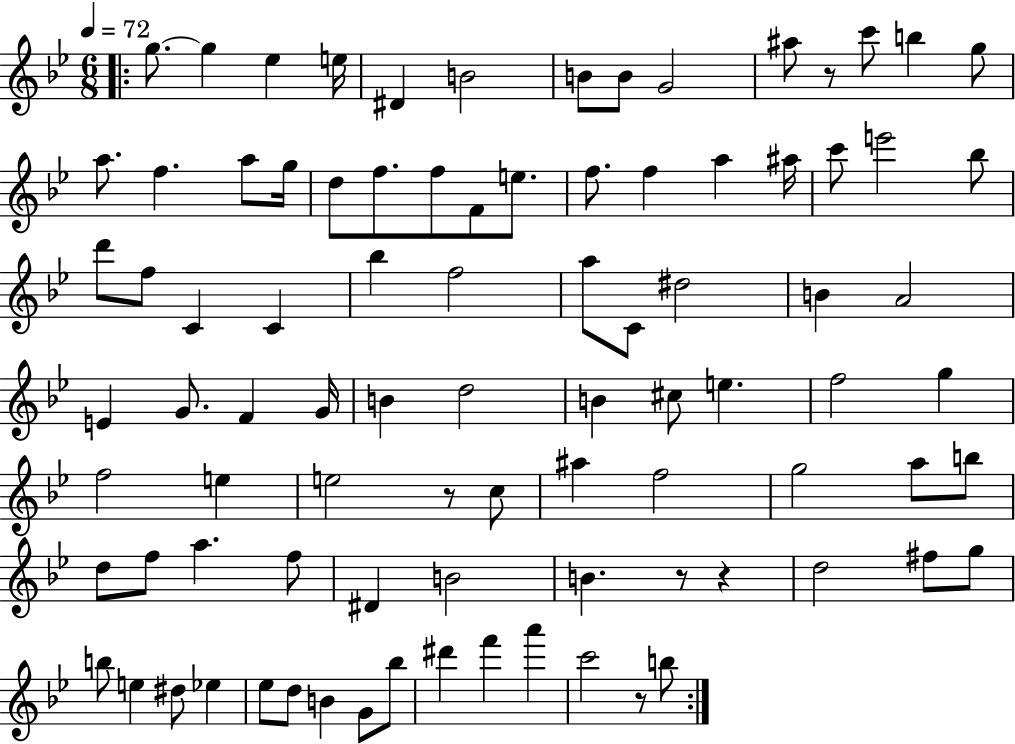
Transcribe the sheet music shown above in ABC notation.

X:1
T:
M:6/8
L:1/8
Q:1/4=72
K:Bb
|: g3/2- g2 e2 =e/2 | ^D2 =B4 | =B =B G4 | ^a z c' =b2 g |
a3/2 f3 a g/2 | d f3/2 f F =e3/2 | f3/2 f2 a2 ^a/2 | c' =e'4 b |
d' f C2 C2 | b2 f4 | a C ^d4 | =B2 A4 |
=E2 G3/2 F2 G/2 | =B2 d4 | =B2 ^c =e3 | f4 g2 |
f4 =e2 | =e4 z c | ^a2 f4 | g4 a =b |
d f a3 f | ^D2 =B4 | =B3 z z2 | d4 ^f g |
=b =e2 ^d _e2 | e d =B2 G _b | ^d'2 f'2 a'2 | c'4 z =b :|